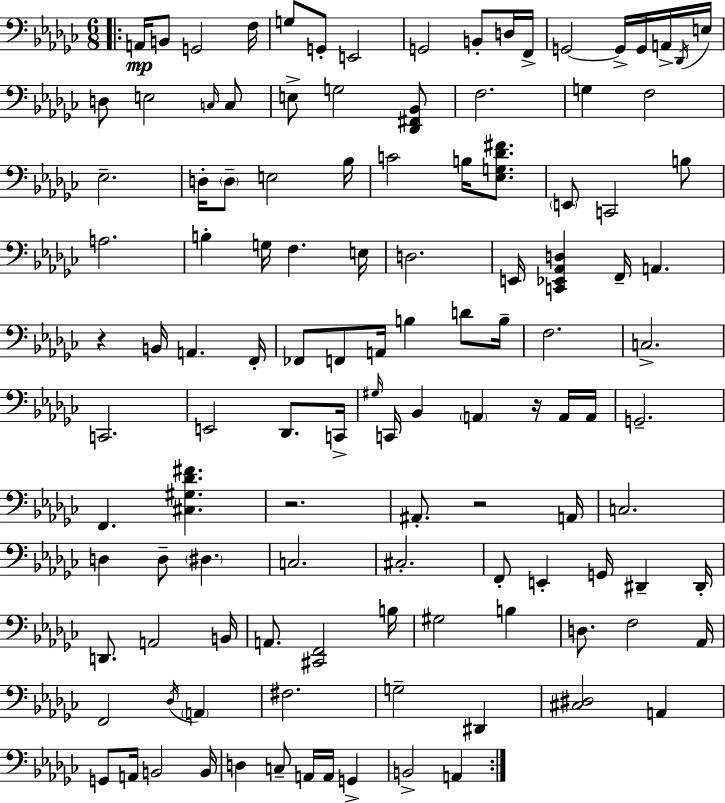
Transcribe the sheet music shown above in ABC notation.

X:1
T:
M:6/8
L:1/8
K:Ebm clef=bass
|: !mp!=A,,/2 =B,, =G,,4 F,/2 | =G, .=G,, =E,,4 | =G,,4 .=B,, =D,/2 !accent!F,,/2 | =G,,4- !accent!=G,,/2 =G,,/2 !accent!=A,,/2 {/D,,/2} =E,/2 |
=D, =E,4 {=C,/2} =C, | !accent!=E, =G,4 [D,,^F,,B,,] | F,6 | =G,2 F,4 |
!tenuto!E,6 | .=D,/2 !tenuto!=D, =E,4 B,/2 | =C4 =B,/2 [E,=G,D^F]3/2 | =E,, =C,,4 =B, |
=A,6 | .=B,2 =G,/2 F,3 =E,/2 | =D,6 | =E,,/2 [=C,,_E,,A,,=D,]2 !tenuto!F,,/2 =A,,3 |
z2 =B,,/2 =A,,3 .F,,/2 | _F,, =F,, =A,,/2 =B,2 =D !tenuto!=B,/2 | F,6 | !accent!=C,6 |
=C,,6 | =E,,4 D,,3/2 !accent!=C,,/2 | {^G,/2} =C,,/2 B,,2 =A,,2 z/2 =A,,/2 =A,,/2 | !tenuto!=G,,6 |
F,,3 [^C,^G,D^F]3 | z6 | .^A,,3/2 z4 =A,,/2 | =C,6 |
=D,2 !tenuto!=D, ^D,3 | =C,6 | .^C,6 | .F,, .=E,,2 =G,,/2 !tenuto!^D,,2 .^D,,/2 |
=D,,3/2 =A,,4 =B,,/2 | =A,,3/2 [^C,,F,,]4 =B,/2 | ^G,4 =B,2 | =D,3/2 F,4 A,,/2 |
F,,4 {/D,/2} =A,,2 | ^F,6 | !tenuto!=G,4 ^D,,2 | [^C,^D,]4 =A,,2 |
=G,, =A,,/2 =B,,4 =B,,/2 | =D,2 !tenuto!=C, =A,,/2 =A,,/2 !accent!=G,,2 | !accent!=B,,4 =A,,2 :|